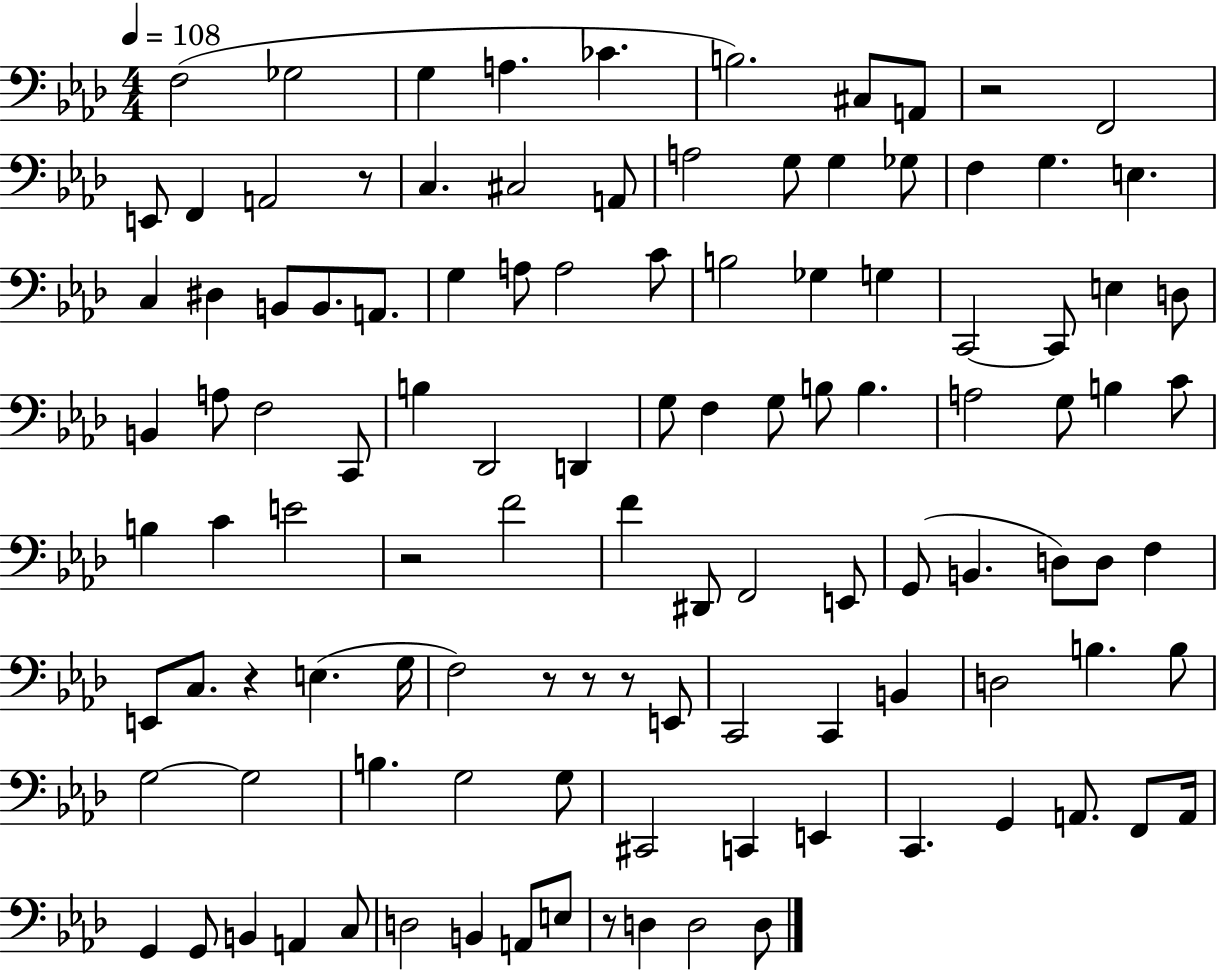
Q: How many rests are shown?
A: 8